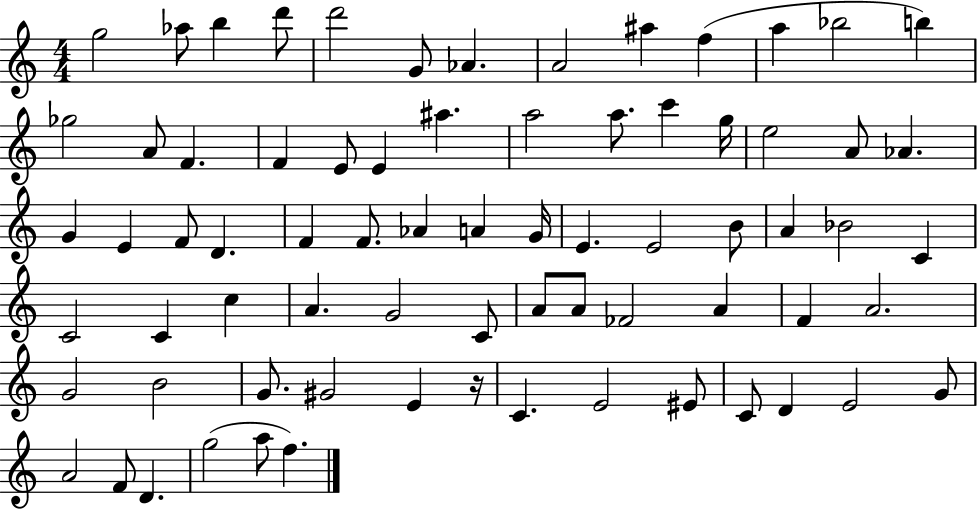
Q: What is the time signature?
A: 4/4